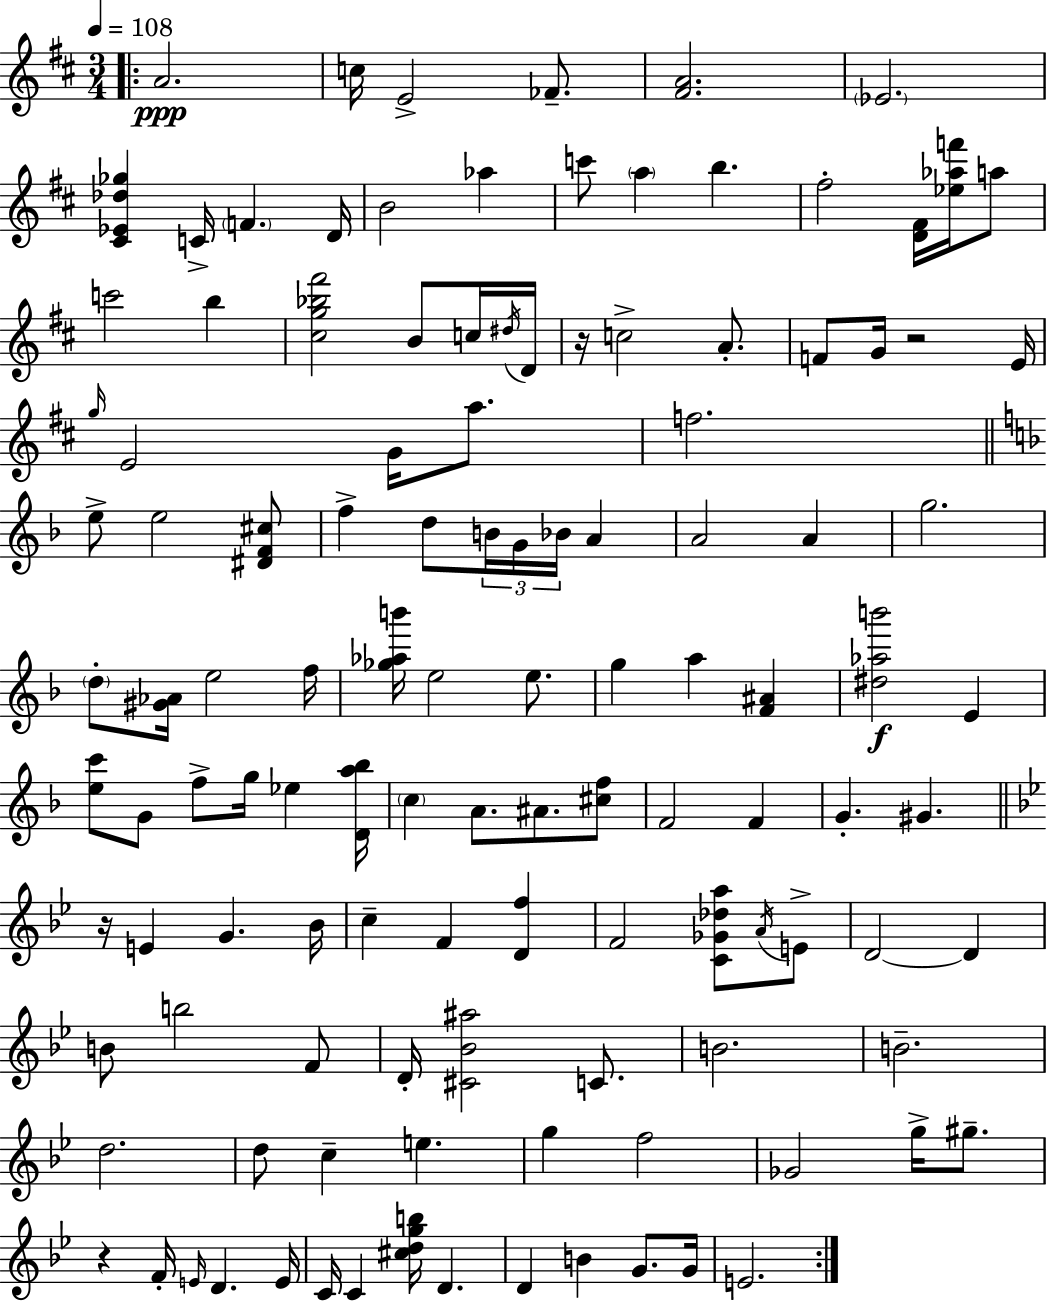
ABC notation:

X:1
T:
M:3/4
L:1/8
Q:1/4=108
K:D
|: !ppp!A6 | =c/2 !accent!E4 !tenuto!_F3/2 | [FA]6 | _E6 |
[C_E_d_g]2 !accent!=C/2 =F3 =D/2 | B4 _a2 | =c' a2 b3 | .f4 [DF]/2 [_e_a=f']/2 =a |
=c'4 b2 | [cg_bf']4 =B =c/2 {/^d/2} =D/2 | z/2 !accent!=c4 .A3/2 | =F G/2 z4 E/2 |
{g/2} E4 G/2 a3/2 | =f6 ||
K:F
!accent!e e4 [^DF^c] | !accent!f2 d (3=B/2 G/2 _B/2 A2 | A4 A2 | g6 |
.d [^G_A]/2 e4 f/2 | [_g_a=b']/2 e4 e3/2 | g2 a2 [F^A]2 | !f![^d_a=b']4 E2 |
[ec'] G !accent!f g/2 _e2 [Dab]/2 | c2 A3/2 ^A3/2 [^cf] | F4 F2 | .G3 ^G3 ||
K:Bb
z/2 =E2 G3 B/2 | !tenuto!c2 F2 [Df]2 | F4 [C_G_da] {/A/2} !accent!=E | D4- D2 |
=B =b4 F | .D/2 [^CB^a]4 =C3/2 | =B6 | !tenuto!=B6 |
d6 | d !tenuto!c2 =e3 | g2 f4 | _G4 !accent!=g/2 !tenuto!^g3/2 |
z2 .F/2 {=E/2} D3 =E/2 | C/2 C2 [^cdg=b]/2 D3 | D2 =B2 G3/2 G/2 | =E6 :|